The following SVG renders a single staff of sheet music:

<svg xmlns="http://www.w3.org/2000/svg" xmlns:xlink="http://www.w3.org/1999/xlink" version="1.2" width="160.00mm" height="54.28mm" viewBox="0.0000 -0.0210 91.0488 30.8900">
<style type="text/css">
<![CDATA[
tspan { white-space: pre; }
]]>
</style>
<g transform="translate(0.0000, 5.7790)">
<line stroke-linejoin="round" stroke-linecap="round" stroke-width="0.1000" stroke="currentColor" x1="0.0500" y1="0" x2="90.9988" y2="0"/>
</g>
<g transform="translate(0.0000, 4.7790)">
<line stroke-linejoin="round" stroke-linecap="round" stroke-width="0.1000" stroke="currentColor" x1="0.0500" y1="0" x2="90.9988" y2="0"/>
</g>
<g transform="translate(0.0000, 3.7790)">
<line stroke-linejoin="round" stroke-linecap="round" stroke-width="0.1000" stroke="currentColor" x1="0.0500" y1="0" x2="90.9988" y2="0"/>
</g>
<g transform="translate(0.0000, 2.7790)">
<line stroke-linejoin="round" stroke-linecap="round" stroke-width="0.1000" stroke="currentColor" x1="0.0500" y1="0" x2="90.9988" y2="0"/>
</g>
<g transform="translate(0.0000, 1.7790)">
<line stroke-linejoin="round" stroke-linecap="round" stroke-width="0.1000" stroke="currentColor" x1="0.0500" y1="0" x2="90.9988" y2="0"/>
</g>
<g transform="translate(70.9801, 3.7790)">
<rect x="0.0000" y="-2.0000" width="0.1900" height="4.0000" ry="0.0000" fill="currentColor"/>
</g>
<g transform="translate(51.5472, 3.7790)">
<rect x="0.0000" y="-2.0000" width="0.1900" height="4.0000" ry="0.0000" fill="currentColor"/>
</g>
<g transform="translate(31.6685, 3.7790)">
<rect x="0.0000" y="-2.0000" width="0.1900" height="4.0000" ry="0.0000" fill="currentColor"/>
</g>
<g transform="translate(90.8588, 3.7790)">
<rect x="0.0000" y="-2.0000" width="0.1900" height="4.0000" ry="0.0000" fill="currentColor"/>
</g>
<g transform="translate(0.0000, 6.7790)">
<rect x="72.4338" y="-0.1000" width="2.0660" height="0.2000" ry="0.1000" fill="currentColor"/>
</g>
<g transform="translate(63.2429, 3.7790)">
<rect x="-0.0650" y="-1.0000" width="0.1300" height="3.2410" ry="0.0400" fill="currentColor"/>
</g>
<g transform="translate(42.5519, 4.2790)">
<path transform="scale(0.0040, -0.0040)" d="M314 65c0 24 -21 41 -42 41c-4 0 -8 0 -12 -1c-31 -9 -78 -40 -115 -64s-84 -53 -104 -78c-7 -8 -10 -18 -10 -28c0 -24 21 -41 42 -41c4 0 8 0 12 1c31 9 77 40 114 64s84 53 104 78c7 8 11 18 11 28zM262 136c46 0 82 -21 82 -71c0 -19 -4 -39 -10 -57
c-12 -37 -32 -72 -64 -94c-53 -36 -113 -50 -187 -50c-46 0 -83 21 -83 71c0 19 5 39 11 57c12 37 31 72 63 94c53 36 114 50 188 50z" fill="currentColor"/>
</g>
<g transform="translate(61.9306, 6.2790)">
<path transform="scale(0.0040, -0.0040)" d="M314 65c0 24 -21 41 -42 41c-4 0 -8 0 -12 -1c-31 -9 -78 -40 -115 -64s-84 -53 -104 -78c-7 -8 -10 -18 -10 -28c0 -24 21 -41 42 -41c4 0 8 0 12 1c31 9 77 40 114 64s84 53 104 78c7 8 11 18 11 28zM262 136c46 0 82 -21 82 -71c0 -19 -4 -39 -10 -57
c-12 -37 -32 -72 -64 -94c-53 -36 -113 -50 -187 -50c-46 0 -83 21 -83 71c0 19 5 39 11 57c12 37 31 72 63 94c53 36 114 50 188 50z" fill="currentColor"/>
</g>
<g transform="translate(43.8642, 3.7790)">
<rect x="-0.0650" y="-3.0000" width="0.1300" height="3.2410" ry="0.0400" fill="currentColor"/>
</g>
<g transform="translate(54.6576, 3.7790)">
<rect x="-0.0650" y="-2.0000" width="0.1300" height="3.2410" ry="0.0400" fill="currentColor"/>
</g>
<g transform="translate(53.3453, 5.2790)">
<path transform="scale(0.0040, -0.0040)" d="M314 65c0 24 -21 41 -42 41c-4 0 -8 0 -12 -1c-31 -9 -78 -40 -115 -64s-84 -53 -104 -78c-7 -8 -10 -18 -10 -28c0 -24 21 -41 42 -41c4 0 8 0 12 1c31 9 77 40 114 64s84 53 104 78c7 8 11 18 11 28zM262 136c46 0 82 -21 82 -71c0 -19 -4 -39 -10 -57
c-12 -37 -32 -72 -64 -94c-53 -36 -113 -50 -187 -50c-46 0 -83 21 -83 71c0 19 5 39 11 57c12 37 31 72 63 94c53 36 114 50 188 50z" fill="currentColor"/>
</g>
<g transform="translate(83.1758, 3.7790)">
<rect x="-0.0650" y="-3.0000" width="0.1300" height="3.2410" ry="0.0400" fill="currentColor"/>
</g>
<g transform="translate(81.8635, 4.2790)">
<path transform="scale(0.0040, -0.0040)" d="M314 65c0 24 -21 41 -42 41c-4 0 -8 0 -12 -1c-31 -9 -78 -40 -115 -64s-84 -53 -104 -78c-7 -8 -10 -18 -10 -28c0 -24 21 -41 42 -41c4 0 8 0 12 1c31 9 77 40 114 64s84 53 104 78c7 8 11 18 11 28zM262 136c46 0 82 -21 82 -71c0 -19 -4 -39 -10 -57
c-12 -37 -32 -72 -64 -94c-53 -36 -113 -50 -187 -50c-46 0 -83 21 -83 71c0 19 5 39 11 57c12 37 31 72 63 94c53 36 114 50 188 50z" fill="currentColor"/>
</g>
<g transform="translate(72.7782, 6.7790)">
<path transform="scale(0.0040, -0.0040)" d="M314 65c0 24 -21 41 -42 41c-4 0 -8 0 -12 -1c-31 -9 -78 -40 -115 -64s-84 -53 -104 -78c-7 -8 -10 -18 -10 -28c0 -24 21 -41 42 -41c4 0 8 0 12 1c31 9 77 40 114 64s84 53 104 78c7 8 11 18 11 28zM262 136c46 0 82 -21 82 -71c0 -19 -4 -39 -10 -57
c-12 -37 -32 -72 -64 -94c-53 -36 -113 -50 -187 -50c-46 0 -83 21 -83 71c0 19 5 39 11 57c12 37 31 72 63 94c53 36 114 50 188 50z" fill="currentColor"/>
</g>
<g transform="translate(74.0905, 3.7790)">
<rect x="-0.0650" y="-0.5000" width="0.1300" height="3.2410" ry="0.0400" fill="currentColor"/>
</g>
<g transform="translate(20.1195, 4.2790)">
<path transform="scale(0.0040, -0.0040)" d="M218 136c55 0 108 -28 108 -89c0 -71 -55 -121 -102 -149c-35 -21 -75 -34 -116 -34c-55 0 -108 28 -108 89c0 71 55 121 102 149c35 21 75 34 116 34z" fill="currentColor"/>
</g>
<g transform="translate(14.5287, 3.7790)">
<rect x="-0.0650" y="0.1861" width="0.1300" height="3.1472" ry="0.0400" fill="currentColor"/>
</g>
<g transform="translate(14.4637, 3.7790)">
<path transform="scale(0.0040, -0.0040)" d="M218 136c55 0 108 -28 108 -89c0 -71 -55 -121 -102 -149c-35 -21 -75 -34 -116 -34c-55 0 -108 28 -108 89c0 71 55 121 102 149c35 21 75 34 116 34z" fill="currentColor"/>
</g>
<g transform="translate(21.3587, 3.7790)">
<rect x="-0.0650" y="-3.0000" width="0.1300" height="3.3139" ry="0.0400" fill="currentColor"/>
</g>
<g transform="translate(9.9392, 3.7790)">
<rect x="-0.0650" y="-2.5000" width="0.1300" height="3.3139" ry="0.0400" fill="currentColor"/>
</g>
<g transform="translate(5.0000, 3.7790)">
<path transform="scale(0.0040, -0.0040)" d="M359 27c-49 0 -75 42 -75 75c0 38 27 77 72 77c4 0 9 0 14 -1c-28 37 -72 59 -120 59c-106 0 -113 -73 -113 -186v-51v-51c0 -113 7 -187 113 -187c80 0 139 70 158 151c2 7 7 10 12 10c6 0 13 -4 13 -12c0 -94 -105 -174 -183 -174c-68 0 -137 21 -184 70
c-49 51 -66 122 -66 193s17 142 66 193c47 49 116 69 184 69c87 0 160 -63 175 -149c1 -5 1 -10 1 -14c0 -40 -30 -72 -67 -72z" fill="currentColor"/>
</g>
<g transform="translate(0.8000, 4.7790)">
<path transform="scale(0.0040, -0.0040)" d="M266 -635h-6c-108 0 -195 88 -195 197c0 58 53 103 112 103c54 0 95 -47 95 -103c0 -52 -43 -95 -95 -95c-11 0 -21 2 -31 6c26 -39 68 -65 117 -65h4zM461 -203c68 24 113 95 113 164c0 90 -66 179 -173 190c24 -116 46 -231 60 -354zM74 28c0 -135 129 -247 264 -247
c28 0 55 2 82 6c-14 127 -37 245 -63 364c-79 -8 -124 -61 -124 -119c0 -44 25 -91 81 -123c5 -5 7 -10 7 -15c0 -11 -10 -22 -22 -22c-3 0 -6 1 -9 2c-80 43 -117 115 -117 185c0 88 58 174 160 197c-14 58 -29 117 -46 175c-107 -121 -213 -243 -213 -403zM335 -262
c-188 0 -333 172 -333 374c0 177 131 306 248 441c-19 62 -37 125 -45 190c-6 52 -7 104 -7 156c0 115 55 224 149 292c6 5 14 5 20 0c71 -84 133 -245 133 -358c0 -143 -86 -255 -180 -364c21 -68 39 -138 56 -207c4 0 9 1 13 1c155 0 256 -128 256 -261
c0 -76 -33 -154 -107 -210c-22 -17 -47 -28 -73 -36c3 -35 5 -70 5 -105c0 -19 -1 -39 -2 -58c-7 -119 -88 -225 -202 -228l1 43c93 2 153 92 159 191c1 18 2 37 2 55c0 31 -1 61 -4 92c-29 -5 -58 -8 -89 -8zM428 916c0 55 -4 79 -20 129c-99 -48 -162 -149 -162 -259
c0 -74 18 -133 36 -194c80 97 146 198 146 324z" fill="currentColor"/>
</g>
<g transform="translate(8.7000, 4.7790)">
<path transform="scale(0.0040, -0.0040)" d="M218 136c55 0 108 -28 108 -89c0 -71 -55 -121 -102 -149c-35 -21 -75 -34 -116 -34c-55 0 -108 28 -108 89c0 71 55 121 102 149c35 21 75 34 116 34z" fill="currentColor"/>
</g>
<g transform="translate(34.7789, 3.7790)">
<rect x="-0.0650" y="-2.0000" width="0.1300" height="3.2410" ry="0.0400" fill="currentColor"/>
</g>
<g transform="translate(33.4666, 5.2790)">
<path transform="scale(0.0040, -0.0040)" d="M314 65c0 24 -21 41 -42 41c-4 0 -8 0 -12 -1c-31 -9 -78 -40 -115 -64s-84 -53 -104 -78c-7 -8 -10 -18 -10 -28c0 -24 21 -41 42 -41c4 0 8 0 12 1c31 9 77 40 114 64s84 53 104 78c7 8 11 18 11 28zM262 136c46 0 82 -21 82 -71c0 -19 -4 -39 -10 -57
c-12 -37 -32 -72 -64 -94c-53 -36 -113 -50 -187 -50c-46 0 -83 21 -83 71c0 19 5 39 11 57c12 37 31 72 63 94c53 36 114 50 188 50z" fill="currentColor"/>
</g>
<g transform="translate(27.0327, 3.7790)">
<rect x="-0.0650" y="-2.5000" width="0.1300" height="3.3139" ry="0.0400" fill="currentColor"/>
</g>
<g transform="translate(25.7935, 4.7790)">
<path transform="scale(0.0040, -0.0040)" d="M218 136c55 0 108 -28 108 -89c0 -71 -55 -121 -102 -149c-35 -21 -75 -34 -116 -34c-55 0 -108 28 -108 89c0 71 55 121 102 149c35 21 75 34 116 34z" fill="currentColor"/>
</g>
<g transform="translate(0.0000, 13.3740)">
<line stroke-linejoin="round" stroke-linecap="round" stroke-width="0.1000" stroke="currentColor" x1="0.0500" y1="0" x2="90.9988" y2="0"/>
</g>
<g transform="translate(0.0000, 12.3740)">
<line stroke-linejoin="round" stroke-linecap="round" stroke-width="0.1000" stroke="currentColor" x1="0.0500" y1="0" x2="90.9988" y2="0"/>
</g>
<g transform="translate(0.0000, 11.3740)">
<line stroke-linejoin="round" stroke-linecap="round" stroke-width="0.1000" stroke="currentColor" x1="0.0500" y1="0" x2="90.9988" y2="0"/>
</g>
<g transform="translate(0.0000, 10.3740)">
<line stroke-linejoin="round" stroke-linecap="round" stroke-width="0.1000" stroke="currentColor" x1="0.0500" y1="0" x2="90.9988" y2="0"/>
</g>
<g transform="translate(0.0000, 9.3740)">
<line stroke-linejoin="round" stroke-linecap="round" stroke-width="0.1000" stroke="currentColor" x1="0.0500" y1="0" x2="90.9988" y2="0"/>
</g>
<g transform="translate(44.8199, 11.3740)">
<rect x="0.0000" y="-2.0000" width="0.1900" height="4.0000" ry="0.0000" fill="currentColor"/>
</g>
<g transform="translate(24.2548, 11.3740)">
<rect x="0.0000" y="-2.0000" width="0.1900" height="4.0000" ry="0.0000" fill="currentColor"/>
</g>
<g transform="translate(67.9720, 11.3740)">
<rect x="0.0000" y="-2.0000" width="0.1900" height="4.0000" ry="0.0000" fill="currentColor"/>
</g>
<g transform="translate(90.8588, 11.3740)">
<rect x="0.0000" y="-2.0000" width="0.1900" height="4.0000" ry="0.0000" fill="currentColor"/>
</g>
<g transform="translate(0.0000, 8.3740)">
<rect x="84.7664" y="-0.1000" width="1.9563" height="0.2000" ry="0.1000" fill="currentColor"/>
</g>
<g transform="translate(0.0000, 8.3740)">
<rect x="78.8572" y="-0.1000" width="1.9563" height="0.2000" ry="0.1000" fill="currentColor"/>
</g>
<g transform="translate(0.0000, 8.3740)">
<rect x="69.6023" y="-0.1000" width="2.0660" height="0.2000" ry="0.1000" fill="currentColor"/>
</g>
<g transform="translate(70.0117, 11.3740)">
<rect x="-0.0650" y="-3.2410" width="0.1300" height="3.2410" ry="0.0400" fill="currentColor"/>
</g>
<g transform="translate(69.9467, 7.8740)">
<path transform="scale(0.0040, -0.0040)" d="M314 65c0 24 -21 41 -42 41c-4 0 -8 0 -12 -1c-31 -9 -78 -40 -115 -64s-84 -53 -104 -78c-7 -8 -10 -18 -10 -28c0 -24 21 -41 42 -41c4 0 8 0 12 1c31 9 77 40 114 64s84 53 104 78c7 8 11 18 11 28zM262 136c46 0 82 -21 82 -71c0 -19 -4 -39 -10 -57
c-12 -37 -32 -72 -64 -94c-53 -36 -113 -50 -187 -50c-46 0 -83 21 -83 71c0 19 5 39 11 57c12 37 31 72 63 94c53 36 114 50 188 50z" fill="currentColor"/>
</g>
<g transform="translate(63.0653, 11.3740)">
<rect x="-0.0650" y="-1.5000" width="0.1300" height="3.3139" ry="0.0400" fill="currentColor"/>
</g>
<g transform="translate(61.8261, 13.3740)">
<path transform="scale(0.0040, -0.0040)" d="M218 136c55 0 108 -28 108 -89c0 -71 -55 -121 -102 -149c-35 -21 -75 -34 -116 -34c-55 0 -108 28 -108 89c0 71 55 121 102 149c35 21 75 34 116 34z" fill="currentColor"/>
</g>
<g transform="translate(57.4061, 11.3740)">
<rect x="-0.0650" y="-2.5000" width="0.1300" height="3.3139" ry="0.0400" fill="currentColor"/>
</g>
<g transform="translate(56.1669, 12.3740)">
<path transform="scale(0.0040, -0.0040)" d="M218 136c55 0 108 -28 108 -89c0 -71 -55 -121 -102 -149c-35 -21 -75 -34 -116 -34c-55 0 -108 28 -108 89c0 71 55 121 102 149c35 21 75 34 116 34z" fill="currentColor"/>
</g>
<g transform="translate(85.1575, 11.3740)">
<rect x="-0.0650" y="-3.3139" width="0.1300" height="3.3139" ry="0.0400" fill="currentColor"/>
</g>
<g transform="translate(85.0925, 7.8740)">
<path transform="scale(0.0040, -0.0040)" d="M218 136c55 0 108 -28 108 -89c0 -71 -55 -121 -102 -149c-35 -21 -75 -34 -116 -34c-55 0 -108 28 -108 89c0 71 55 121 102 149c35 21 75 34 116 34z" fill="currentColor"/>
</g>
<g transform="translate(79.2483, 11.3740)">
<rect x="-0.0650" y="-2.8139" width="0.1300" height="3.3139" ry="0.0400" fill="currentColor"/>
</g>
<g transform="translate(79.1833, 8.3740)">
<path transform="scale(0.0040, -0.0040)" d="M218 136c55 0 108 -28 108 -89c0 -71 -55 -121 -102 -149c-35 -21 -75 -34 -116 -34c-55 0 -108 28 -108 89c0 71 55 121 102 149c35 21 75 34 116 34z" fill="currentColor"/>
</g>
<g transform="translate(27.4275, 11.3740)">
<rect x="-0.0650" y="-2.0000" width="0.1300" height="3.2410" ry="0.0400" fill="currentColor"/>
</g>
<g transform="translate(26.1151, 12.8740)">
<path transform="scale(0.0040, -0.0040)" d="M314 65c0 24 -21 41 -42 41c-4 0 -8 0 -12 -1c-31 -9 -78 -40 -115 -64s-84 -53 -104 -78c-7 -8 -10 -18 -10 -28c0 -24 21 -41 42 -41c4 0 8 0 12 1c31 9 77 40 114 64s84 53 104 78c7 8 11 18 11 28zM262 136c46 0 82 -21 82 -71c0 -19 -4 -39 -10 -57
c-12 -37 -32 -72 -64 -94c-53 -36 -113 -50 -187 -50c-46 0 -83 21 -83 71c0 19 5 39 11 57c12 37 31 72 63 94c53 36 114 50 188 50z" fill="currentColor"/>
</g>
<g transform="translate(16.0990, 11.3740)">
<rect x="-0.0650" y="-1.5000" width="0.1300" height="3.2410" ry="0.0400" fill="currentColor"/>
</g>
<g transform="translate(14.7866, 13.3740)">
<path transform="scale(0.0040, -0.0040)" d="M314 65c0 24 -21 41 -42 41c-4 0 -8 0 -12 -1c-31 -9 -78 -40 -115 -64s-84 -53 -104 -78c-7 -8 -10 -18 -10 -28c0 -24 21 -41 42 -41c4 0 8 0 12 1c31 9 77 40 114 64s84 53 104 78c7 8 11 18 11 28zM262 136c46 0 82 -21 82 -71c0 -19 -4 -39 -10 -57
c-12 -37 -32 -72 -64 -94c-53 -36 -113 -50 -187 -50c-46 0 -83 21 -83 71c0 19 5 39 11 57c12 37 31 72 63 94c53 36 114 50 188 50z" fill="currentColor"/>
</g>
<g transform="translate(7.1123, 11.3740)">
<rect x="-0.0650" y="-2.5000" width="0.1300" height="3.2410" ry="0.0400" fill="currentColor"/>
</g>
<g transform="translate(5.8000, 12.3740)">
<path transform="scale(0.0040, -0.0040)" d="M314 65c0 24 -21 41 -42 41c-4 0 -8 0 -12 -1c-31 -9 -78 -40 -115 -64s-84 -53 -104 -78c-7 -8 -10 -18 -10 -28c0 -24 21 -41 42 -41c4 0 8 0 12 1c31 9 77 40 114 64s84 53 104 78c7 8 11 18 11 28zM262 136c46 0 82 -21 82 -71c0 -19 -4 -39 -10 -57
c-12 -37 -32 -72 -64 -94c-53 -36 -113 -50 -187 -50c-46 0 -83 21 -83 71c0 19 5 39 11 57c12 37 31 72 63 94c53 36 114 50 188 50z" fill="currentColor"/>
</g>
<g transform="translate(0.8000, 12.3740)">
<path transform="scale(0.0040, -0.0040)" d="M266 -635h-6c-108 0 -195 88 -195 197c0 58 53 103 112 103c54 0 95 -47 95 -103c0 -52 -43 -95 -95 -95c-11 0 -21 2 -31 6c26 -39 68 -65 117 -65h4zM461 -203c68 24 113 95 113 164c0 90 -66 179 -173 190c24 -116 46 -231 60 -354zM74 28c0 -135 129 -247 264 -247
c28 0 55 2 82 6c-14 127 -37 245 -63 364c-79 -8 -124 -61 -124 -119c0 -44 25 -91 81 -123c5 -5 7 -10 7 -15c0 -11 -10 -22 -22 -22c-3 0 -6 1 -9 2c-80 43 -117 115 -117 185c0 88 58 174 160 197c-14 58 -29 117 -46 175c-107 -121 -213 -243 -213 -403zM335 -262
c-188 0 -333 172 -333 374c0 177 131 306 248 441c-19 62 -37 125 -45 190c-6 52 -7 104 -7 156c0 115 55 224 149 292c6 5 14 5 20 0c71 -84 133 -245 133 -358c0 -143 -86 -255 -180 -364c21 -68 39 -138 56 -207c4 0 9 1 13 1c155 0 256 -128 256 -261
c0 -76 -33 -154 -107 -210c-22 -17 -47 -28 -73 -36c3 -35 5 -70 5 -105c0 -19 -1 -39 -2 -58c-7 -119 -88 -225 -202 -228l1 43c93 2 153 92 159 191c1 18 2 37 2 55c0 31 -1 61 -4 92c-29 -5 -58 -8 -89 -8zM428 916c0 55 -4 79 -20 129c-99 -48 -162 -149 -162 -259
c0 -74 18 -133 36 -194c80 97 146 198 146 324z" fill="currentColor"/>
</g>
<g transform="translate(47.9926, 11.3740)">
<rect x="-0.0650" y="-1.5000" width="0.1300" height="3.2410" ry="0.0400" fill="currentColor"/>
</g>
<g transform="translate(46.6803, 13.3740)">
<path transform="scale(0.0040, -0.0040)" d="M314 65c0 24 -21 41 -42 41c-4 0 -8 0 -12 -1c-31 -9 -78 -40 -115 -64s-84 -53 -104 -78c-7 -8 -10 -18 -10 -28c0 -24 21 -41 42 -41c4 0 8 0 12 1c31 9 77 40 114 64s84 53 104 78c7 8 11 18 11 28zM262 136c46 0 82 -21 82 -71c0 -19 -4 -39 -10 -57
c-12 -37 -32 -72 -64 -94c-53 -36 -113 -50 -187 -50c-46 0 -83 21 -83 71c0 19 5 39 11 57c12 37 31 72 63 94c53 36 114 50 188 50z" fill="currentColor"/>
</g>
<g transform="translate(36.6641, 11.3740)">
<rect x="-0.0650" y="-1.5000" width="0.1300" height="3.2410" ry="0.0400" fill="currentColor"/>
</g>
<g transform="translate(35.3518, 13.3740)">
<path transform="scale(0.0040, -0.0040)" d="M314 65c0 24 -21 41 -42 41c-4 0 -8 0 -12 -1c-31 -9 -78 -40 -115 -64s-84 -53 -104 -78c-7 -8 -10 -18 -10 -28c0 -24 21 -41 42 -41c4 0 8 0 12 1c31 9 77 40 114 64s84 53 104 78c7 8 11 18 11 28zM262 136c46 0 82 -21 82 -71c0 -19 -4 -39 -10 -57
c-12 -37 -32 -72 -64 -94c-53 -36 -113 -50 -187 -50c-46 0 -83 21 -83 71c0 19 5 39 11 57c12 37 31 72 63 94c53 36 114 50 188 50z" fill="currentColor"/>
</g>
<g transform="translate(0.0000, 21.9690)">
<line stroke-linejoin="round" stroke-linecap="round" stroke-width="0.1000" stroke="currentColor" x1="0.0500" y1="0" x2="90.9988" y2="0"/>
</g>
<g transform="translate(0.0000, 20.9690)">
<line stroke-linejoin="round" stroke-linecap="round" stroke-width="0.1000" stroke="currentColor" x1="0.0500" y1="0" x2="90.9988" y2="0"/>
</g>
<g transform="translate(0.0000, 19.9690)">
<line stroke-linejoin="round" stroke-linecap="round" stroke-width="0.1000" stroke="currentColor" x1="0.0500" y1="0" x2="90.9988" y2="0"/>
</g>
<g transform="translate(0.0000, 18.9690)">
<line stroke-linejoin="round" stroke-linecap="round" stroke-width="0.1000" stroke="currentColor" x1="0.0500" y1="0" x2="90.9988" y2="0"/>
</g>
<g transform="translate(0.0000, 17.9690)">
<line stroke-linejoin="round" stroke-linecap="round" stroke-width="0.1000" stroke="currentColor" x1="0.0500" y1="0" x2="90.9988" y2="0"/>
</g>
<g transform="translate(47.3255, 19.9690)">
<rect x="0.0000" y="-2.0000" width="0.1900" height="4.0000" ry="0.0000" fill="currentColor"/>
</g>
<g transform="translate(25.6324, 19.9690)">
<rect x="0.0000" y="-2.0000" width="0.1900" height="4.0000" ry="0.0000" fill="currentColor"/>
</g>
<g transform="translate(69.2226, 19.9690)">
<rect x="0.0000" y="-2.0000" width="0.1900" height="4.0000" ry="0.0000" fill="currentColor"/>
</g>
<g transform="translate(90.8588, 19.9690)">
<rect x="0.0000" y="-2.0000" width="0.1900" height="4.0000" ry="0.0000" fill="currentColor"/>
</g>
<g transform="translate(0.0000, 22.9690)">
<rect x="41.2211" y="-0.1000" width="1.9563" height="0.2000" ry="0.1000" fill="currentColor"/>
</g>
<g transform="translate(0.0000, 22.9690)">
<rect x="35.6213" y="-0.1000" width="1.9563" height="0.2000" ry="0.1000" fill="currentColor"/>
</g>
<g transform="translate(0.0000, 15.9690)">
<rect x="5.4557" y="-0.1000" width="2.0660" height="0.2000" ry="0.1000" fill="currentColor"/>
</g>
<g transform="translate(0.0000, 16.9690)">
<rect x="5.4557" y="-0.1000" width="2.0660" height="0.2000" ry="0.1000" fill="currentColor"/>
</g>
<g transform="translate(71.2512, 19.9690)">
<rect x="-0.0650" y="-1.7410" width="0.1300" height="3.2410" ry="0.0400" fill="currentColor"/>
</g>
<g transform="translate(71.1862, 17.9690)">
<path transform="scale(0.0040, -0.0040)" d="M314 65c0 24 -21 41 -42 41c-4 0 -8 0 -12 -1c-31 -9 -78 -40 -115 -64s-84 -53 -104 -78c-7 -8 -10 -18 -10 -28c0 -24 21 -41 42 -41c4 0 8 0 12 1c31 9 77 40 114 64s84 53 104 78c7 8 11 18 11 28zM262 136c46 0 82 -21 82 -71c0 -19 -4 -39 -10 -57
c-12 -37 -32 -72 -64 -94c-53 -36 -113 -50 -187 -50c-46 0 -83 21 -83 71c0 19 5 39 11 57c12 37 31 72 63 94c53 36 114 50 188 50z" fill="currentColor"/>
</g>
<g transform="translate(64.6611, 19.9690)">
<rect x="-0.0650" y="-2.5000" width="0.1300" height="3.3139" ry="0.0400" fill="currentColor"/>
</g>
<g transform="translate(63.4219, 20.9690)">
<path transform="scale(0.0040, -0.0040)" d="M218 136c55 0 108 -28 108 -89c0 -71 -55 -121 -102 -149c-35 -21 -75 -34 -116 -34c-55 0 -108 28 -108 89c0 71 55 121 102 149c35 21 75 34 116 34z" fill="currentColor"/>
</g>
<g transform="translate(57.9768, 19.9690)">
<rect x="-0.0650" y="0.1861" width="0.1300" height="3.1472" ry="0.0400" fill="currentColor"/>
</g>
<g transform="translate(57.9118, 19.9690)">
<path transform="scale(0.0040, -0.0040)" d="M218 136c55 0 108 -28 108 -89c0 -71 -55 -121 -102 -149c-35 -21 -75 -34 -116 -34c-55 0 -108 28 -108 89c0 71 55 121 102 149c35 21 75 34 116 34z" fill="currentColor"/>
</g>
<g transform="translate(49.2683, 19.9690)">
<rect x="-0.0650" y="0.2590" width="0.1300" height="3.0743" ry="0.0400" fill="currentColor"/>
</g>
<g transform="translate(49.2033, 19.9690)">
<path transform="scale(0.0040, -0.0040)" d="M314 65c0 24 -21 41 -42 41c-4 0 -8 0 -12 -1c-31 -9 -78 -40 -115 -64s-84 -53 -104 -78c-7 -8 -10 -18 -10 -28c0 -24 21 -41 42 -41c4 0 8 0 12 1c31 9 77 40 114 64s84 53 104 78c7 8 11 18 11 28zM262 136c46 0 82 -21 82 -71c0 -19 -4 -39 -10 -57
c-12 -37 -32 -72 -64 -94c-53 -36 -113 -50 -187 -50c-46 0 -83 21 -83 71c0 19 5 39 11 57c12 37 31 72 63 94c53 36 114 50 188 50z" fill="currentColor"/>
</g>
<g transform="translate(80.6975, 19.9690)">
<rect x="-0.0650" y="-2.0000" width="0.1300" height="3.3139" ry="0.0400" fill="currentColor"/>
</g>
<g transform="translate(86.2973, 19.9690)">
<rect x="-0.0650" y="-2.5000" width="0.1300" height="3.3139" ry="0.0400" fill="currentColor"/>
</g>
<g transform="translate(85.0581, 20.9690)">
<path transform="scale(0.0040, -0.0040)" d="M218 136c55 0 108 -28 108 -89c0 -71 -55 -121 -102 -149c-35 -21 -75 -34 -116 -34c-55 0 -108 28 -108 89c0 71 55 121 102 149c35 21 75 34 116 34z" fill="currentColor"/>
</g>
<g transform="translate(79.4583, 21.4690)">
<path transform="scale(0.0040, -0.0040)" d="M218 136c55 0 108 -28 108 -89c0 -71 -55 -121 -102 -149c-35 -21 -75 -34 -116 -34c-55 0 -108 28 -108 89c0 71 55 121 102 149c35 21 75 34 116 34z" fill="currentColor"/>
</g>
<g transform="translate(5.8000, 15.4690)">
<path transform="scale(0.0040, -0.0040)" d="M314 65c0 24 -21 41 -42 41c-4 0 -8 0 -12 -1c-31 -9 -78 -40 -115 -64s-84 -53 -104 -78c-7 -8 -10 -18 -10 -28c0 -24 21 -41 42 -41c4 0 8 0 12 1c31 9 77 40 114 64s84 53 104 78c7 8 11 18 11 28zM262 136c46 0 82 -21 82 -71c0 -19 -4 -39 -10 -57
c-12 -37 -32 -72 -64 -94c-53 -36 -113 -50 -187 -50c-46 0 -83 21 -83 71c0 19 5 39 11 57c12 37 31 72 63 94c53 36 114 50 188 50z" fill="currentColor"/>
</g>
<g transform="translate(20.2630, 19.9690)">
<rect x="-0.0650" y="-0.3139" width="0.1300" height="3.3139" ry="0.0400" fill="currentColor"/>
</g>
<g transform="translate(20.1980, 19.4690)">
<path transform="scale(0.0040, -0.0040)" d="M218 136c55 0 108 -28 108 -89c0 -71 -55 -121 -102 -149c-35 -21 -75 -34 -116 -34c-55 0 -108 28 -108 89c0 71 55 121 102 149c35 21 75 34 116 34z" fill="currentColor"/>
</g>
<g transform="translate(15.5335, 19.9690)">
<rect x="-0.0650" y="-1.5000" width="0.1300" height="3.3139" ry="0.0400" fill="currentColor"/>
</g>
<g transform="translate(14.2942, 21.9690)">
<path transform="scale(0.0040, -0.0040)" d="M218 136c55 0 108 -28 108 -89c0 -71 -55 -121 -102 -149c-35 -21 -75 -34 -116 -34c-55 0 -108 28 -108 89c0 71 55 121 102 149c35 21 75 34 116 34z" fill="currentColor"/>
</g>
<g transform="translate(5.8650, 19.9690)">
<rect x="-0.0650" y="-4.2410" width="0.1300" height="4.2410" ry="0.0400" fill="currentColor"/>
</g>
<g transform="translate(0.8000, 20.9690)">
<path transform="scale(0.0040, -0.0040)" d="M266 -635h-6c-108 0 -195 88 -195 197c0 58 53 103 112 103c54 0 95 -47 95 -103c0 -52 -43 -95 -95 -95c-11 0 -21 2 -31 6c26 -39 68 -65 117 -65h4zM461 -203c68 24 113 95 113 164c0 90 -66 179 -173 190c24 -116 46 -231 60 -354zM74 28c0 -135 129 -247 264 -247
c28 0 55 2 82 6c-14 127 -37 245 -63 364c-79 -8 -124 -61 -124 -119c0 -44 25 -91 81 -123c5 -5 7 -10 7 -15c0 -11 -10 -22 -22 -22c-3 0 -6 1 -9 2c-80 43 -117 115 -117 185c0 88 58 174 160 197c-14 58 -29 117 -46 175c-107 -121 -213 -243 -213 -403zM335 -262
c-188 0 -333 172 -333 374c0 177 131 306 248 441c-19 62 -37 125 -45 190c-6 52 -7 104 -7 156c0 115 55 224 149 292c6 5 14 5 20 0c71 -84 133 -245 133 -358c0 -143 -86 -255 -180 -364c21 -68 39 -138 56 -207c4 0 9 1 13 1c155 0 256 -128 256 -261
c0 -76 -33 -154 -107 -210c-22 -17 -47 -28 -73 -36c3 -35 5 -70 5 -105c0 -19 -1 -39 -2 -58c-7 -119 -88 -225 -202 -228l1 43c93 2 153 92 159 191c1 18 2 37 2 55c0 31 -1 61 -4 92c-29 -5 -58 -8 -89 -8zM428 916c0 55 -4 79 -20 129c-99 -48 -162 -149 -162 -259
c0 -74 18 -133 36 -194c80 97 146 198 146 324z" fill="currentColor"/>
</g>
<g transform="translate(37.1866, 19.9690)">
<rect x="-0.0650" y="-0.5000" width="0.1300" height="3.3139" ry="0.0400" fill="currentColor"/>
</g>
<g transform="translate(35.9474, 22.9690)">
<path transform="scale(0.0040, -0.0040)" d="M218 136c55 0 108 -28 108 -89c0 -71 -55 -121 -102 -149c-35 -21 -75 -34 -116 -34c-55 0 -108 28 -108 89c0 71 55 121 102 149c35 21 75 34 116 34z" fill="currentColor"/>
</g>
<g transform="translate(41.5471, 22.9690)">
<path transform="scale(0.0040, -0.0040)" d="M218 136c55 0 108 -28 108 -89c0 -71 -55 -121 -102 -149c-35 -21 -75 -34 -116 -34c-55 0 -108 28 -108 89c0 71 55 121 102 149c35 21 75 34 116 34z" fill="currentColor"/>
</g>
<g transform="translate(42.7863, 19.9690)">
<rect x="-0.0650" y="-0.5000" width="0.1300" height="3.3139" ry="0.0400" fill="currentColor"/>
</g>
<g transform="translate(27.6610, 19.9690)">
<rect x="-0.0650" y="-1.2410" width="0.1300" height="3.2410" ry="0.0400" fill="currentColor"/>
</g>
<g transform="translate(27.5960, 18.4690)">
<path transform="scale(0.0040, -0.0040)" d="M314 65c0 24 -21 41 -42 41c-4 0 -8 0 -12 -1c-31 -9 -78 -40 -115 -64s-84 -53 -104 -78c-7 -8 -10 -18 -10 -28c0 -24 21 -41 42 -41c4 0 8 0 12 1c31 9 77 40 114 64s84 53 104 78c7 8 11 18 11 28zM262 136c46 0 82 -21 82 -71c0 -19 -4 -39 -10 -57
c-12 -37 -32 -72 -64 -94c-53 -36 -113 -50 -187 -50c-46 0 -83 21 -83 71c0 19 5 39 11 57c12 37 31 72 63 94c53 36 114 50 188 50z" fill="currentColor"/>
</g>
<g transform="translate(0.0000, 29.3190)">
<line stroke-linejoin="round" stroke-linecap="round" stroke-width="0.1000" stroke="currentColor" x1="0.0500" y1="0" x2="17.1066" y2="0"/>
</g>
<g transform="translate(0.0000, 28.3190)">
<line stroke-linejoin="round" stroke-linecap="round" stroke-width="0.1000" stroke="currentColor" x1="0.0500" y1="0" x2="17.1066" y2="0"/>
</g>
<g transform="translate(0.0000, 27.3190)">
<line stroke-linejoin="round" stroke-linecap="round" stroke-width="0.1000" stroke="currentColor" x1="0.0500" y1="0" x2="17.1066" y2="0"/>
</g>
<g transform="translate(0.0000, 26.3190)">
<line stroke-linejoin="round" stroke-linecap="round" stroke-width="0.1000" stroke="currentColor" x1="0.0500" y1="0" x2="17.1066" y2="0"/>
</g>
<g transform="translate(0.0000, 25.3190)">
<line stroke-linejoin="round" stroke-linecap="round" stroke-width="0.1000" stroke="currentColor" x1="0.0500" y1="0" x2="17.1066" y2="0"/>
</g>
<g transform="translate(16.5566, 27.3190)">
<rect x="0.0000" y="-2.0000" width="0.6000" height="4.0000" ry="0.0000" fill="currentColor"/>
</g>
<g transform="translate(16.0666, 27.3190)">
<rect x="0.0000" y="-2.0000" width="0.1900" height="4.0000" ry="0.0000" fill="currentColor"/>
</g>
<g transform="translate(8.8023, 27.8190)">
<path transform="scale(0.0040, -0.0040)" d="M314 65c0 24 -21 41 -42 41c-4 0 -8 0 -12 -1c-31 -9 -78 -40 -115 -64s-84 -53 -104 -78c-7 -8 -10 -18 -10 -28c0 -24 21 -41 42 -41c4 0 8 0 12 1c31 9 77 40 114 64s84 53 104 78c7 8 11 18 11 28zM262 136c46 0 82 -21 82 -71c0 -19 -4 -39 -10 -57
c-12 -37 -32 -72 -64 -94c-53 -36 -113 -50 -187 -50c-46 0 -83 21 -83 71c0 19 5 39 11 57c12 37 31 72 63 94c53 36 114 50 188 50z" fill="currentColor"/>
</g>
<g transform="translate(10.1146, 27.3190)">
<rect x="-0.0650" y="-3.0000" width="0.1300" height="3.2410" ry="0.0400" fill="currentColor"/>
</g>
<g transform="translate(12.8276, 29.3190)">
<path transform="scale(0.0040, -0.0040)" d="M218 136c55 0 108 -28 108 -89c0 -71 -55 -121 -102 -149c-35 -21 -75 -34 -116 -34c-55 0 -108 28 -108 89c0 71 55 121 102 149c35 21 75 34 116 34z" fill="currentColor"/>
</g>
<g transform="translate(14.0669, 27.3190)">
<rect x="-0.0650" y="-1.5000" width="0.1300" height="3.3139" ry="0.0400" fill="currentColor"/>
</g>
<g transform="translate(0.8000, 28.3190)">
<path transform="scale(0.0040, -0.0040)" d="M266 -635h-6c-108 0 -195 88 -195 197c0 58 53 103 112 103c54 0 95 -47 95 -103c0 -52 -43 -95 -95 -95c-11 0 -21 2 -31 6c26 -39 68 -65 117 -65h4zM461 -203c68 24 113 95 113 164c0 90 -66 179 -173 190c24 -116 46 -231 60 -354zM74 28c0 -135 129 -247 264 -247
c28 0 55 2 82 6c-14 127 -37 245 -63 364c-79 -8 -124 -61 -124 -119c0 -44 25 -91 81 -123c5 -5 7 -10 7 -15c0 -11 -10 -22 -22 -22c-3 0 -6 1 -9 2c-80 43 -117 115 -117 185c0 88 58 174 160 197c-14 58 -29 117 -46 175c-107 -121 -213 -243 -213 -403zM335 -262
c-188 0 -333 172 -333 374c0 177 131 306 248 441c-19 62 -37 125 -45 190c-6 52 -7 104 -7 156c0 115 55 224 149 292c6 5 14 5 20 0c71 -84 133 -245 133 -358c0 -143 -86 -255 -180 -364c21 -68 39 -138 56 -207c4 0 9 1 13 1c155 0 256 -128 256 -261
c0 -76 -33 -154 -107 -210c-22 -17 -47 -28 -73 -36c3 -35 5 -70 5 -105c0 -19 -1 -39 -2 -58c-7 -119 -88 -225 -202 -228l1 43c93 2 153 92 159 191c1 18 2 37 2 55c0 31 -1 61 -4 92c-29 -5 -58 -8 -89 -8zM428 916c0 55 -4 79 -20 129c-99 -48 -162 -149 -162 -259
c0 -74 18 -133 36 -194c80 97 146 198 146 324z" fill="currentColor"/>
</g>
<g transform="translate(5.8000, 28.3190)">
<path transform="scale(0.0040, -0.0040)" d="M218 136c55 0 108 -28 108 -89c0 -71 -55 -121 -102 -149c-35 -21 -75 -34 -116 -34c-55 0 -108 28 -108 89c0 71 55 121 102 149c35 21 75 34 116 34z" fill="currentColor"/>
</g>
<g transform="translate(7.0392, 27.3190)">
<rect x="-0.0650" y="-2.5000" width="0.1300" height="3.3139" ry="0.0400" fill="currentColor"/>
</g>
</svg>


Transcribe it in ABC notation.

X:1
T:
M:C
L:1/8
K:C
G2 B2 A2 G2 | F4 A4 | F4 D4 | C4 A4 |
G4 E4 | F4 E4 | E4 G2 E2 | b4 a2 b2 |
d'4 E2 c2 | e4 C2 C2 | B4 B2 G2 | f4 F2 G2 |
G2 A4 E2 |]